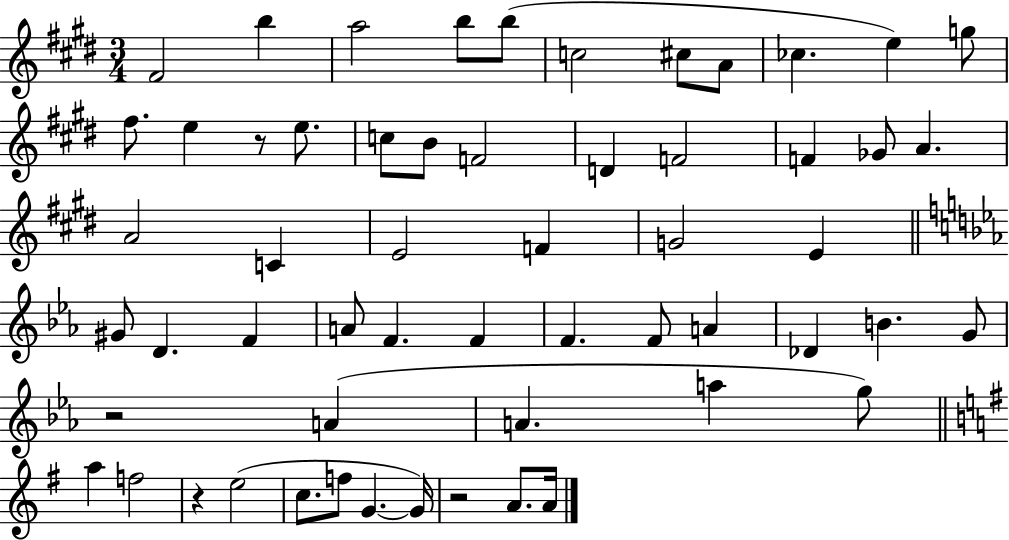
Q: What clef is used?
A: treble